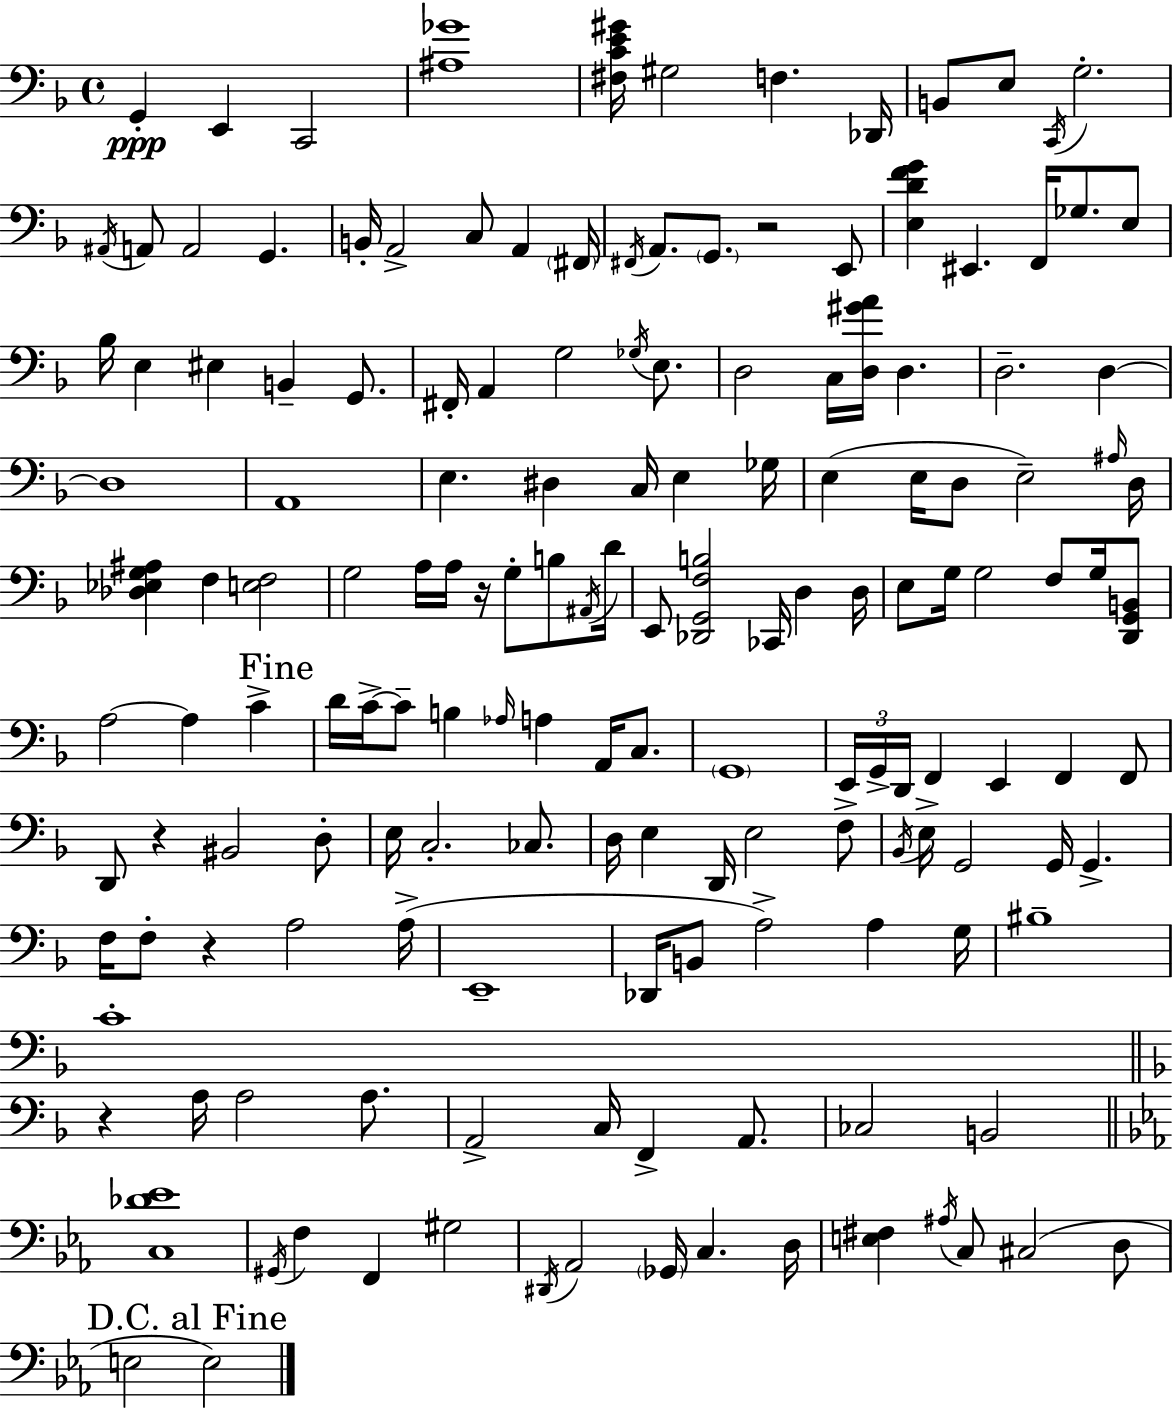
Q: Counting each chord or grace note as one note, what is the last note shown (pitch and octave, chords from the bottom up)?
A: E3